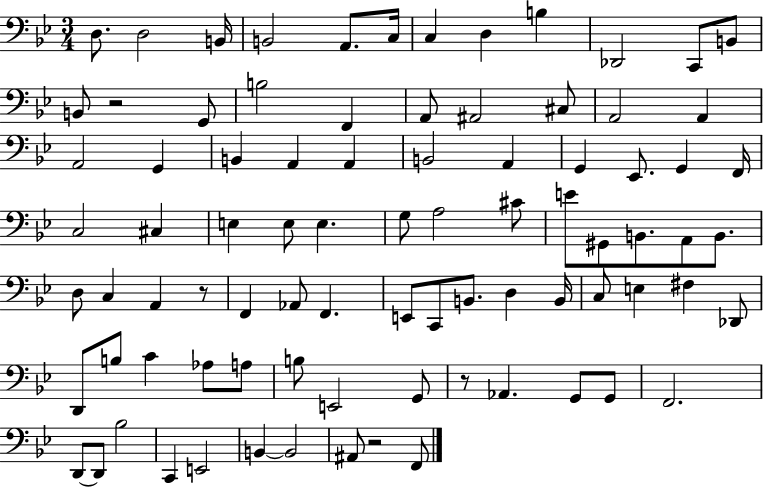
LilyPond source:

{
  \clef bass
  \numericTimeSignature
  \time 3/4
  \key bes \major
  d8. d2 b,16 | b,2 a,8. c16 | c4 d4 b4 | des,2 c,8 b,8 | \break b,8 r2 g,8 | b2 f,4 | a,8 ais,2 cis8 | a,2 a,4 | \break a,2 g,4 | b,4 a,4 a,4 | b,2 a,4 | g,4 ees,8. g,4 f,16 | \break c2 cis4 | e4 e8 e4. | g8 a2 cis'8 | e'8 gis,8 b,8. a,8 b,8. | \break d8 c4 a,4 r8 | f,4 aes,8 f,4. | e,8 c,8 b,8. d4 b,16 | c8 e4 fis4 des,8 | \break d,8 b8 c'4 aes8 a8 | b8 e,2 g,8 | r8 aes,4. g,8 g,8 | f,2. | \break d,8~ d,8 bes2 | c,4 e,2 | b,4~ b,2 | ais,8 r2 f,8 | \break \bar "|."
}